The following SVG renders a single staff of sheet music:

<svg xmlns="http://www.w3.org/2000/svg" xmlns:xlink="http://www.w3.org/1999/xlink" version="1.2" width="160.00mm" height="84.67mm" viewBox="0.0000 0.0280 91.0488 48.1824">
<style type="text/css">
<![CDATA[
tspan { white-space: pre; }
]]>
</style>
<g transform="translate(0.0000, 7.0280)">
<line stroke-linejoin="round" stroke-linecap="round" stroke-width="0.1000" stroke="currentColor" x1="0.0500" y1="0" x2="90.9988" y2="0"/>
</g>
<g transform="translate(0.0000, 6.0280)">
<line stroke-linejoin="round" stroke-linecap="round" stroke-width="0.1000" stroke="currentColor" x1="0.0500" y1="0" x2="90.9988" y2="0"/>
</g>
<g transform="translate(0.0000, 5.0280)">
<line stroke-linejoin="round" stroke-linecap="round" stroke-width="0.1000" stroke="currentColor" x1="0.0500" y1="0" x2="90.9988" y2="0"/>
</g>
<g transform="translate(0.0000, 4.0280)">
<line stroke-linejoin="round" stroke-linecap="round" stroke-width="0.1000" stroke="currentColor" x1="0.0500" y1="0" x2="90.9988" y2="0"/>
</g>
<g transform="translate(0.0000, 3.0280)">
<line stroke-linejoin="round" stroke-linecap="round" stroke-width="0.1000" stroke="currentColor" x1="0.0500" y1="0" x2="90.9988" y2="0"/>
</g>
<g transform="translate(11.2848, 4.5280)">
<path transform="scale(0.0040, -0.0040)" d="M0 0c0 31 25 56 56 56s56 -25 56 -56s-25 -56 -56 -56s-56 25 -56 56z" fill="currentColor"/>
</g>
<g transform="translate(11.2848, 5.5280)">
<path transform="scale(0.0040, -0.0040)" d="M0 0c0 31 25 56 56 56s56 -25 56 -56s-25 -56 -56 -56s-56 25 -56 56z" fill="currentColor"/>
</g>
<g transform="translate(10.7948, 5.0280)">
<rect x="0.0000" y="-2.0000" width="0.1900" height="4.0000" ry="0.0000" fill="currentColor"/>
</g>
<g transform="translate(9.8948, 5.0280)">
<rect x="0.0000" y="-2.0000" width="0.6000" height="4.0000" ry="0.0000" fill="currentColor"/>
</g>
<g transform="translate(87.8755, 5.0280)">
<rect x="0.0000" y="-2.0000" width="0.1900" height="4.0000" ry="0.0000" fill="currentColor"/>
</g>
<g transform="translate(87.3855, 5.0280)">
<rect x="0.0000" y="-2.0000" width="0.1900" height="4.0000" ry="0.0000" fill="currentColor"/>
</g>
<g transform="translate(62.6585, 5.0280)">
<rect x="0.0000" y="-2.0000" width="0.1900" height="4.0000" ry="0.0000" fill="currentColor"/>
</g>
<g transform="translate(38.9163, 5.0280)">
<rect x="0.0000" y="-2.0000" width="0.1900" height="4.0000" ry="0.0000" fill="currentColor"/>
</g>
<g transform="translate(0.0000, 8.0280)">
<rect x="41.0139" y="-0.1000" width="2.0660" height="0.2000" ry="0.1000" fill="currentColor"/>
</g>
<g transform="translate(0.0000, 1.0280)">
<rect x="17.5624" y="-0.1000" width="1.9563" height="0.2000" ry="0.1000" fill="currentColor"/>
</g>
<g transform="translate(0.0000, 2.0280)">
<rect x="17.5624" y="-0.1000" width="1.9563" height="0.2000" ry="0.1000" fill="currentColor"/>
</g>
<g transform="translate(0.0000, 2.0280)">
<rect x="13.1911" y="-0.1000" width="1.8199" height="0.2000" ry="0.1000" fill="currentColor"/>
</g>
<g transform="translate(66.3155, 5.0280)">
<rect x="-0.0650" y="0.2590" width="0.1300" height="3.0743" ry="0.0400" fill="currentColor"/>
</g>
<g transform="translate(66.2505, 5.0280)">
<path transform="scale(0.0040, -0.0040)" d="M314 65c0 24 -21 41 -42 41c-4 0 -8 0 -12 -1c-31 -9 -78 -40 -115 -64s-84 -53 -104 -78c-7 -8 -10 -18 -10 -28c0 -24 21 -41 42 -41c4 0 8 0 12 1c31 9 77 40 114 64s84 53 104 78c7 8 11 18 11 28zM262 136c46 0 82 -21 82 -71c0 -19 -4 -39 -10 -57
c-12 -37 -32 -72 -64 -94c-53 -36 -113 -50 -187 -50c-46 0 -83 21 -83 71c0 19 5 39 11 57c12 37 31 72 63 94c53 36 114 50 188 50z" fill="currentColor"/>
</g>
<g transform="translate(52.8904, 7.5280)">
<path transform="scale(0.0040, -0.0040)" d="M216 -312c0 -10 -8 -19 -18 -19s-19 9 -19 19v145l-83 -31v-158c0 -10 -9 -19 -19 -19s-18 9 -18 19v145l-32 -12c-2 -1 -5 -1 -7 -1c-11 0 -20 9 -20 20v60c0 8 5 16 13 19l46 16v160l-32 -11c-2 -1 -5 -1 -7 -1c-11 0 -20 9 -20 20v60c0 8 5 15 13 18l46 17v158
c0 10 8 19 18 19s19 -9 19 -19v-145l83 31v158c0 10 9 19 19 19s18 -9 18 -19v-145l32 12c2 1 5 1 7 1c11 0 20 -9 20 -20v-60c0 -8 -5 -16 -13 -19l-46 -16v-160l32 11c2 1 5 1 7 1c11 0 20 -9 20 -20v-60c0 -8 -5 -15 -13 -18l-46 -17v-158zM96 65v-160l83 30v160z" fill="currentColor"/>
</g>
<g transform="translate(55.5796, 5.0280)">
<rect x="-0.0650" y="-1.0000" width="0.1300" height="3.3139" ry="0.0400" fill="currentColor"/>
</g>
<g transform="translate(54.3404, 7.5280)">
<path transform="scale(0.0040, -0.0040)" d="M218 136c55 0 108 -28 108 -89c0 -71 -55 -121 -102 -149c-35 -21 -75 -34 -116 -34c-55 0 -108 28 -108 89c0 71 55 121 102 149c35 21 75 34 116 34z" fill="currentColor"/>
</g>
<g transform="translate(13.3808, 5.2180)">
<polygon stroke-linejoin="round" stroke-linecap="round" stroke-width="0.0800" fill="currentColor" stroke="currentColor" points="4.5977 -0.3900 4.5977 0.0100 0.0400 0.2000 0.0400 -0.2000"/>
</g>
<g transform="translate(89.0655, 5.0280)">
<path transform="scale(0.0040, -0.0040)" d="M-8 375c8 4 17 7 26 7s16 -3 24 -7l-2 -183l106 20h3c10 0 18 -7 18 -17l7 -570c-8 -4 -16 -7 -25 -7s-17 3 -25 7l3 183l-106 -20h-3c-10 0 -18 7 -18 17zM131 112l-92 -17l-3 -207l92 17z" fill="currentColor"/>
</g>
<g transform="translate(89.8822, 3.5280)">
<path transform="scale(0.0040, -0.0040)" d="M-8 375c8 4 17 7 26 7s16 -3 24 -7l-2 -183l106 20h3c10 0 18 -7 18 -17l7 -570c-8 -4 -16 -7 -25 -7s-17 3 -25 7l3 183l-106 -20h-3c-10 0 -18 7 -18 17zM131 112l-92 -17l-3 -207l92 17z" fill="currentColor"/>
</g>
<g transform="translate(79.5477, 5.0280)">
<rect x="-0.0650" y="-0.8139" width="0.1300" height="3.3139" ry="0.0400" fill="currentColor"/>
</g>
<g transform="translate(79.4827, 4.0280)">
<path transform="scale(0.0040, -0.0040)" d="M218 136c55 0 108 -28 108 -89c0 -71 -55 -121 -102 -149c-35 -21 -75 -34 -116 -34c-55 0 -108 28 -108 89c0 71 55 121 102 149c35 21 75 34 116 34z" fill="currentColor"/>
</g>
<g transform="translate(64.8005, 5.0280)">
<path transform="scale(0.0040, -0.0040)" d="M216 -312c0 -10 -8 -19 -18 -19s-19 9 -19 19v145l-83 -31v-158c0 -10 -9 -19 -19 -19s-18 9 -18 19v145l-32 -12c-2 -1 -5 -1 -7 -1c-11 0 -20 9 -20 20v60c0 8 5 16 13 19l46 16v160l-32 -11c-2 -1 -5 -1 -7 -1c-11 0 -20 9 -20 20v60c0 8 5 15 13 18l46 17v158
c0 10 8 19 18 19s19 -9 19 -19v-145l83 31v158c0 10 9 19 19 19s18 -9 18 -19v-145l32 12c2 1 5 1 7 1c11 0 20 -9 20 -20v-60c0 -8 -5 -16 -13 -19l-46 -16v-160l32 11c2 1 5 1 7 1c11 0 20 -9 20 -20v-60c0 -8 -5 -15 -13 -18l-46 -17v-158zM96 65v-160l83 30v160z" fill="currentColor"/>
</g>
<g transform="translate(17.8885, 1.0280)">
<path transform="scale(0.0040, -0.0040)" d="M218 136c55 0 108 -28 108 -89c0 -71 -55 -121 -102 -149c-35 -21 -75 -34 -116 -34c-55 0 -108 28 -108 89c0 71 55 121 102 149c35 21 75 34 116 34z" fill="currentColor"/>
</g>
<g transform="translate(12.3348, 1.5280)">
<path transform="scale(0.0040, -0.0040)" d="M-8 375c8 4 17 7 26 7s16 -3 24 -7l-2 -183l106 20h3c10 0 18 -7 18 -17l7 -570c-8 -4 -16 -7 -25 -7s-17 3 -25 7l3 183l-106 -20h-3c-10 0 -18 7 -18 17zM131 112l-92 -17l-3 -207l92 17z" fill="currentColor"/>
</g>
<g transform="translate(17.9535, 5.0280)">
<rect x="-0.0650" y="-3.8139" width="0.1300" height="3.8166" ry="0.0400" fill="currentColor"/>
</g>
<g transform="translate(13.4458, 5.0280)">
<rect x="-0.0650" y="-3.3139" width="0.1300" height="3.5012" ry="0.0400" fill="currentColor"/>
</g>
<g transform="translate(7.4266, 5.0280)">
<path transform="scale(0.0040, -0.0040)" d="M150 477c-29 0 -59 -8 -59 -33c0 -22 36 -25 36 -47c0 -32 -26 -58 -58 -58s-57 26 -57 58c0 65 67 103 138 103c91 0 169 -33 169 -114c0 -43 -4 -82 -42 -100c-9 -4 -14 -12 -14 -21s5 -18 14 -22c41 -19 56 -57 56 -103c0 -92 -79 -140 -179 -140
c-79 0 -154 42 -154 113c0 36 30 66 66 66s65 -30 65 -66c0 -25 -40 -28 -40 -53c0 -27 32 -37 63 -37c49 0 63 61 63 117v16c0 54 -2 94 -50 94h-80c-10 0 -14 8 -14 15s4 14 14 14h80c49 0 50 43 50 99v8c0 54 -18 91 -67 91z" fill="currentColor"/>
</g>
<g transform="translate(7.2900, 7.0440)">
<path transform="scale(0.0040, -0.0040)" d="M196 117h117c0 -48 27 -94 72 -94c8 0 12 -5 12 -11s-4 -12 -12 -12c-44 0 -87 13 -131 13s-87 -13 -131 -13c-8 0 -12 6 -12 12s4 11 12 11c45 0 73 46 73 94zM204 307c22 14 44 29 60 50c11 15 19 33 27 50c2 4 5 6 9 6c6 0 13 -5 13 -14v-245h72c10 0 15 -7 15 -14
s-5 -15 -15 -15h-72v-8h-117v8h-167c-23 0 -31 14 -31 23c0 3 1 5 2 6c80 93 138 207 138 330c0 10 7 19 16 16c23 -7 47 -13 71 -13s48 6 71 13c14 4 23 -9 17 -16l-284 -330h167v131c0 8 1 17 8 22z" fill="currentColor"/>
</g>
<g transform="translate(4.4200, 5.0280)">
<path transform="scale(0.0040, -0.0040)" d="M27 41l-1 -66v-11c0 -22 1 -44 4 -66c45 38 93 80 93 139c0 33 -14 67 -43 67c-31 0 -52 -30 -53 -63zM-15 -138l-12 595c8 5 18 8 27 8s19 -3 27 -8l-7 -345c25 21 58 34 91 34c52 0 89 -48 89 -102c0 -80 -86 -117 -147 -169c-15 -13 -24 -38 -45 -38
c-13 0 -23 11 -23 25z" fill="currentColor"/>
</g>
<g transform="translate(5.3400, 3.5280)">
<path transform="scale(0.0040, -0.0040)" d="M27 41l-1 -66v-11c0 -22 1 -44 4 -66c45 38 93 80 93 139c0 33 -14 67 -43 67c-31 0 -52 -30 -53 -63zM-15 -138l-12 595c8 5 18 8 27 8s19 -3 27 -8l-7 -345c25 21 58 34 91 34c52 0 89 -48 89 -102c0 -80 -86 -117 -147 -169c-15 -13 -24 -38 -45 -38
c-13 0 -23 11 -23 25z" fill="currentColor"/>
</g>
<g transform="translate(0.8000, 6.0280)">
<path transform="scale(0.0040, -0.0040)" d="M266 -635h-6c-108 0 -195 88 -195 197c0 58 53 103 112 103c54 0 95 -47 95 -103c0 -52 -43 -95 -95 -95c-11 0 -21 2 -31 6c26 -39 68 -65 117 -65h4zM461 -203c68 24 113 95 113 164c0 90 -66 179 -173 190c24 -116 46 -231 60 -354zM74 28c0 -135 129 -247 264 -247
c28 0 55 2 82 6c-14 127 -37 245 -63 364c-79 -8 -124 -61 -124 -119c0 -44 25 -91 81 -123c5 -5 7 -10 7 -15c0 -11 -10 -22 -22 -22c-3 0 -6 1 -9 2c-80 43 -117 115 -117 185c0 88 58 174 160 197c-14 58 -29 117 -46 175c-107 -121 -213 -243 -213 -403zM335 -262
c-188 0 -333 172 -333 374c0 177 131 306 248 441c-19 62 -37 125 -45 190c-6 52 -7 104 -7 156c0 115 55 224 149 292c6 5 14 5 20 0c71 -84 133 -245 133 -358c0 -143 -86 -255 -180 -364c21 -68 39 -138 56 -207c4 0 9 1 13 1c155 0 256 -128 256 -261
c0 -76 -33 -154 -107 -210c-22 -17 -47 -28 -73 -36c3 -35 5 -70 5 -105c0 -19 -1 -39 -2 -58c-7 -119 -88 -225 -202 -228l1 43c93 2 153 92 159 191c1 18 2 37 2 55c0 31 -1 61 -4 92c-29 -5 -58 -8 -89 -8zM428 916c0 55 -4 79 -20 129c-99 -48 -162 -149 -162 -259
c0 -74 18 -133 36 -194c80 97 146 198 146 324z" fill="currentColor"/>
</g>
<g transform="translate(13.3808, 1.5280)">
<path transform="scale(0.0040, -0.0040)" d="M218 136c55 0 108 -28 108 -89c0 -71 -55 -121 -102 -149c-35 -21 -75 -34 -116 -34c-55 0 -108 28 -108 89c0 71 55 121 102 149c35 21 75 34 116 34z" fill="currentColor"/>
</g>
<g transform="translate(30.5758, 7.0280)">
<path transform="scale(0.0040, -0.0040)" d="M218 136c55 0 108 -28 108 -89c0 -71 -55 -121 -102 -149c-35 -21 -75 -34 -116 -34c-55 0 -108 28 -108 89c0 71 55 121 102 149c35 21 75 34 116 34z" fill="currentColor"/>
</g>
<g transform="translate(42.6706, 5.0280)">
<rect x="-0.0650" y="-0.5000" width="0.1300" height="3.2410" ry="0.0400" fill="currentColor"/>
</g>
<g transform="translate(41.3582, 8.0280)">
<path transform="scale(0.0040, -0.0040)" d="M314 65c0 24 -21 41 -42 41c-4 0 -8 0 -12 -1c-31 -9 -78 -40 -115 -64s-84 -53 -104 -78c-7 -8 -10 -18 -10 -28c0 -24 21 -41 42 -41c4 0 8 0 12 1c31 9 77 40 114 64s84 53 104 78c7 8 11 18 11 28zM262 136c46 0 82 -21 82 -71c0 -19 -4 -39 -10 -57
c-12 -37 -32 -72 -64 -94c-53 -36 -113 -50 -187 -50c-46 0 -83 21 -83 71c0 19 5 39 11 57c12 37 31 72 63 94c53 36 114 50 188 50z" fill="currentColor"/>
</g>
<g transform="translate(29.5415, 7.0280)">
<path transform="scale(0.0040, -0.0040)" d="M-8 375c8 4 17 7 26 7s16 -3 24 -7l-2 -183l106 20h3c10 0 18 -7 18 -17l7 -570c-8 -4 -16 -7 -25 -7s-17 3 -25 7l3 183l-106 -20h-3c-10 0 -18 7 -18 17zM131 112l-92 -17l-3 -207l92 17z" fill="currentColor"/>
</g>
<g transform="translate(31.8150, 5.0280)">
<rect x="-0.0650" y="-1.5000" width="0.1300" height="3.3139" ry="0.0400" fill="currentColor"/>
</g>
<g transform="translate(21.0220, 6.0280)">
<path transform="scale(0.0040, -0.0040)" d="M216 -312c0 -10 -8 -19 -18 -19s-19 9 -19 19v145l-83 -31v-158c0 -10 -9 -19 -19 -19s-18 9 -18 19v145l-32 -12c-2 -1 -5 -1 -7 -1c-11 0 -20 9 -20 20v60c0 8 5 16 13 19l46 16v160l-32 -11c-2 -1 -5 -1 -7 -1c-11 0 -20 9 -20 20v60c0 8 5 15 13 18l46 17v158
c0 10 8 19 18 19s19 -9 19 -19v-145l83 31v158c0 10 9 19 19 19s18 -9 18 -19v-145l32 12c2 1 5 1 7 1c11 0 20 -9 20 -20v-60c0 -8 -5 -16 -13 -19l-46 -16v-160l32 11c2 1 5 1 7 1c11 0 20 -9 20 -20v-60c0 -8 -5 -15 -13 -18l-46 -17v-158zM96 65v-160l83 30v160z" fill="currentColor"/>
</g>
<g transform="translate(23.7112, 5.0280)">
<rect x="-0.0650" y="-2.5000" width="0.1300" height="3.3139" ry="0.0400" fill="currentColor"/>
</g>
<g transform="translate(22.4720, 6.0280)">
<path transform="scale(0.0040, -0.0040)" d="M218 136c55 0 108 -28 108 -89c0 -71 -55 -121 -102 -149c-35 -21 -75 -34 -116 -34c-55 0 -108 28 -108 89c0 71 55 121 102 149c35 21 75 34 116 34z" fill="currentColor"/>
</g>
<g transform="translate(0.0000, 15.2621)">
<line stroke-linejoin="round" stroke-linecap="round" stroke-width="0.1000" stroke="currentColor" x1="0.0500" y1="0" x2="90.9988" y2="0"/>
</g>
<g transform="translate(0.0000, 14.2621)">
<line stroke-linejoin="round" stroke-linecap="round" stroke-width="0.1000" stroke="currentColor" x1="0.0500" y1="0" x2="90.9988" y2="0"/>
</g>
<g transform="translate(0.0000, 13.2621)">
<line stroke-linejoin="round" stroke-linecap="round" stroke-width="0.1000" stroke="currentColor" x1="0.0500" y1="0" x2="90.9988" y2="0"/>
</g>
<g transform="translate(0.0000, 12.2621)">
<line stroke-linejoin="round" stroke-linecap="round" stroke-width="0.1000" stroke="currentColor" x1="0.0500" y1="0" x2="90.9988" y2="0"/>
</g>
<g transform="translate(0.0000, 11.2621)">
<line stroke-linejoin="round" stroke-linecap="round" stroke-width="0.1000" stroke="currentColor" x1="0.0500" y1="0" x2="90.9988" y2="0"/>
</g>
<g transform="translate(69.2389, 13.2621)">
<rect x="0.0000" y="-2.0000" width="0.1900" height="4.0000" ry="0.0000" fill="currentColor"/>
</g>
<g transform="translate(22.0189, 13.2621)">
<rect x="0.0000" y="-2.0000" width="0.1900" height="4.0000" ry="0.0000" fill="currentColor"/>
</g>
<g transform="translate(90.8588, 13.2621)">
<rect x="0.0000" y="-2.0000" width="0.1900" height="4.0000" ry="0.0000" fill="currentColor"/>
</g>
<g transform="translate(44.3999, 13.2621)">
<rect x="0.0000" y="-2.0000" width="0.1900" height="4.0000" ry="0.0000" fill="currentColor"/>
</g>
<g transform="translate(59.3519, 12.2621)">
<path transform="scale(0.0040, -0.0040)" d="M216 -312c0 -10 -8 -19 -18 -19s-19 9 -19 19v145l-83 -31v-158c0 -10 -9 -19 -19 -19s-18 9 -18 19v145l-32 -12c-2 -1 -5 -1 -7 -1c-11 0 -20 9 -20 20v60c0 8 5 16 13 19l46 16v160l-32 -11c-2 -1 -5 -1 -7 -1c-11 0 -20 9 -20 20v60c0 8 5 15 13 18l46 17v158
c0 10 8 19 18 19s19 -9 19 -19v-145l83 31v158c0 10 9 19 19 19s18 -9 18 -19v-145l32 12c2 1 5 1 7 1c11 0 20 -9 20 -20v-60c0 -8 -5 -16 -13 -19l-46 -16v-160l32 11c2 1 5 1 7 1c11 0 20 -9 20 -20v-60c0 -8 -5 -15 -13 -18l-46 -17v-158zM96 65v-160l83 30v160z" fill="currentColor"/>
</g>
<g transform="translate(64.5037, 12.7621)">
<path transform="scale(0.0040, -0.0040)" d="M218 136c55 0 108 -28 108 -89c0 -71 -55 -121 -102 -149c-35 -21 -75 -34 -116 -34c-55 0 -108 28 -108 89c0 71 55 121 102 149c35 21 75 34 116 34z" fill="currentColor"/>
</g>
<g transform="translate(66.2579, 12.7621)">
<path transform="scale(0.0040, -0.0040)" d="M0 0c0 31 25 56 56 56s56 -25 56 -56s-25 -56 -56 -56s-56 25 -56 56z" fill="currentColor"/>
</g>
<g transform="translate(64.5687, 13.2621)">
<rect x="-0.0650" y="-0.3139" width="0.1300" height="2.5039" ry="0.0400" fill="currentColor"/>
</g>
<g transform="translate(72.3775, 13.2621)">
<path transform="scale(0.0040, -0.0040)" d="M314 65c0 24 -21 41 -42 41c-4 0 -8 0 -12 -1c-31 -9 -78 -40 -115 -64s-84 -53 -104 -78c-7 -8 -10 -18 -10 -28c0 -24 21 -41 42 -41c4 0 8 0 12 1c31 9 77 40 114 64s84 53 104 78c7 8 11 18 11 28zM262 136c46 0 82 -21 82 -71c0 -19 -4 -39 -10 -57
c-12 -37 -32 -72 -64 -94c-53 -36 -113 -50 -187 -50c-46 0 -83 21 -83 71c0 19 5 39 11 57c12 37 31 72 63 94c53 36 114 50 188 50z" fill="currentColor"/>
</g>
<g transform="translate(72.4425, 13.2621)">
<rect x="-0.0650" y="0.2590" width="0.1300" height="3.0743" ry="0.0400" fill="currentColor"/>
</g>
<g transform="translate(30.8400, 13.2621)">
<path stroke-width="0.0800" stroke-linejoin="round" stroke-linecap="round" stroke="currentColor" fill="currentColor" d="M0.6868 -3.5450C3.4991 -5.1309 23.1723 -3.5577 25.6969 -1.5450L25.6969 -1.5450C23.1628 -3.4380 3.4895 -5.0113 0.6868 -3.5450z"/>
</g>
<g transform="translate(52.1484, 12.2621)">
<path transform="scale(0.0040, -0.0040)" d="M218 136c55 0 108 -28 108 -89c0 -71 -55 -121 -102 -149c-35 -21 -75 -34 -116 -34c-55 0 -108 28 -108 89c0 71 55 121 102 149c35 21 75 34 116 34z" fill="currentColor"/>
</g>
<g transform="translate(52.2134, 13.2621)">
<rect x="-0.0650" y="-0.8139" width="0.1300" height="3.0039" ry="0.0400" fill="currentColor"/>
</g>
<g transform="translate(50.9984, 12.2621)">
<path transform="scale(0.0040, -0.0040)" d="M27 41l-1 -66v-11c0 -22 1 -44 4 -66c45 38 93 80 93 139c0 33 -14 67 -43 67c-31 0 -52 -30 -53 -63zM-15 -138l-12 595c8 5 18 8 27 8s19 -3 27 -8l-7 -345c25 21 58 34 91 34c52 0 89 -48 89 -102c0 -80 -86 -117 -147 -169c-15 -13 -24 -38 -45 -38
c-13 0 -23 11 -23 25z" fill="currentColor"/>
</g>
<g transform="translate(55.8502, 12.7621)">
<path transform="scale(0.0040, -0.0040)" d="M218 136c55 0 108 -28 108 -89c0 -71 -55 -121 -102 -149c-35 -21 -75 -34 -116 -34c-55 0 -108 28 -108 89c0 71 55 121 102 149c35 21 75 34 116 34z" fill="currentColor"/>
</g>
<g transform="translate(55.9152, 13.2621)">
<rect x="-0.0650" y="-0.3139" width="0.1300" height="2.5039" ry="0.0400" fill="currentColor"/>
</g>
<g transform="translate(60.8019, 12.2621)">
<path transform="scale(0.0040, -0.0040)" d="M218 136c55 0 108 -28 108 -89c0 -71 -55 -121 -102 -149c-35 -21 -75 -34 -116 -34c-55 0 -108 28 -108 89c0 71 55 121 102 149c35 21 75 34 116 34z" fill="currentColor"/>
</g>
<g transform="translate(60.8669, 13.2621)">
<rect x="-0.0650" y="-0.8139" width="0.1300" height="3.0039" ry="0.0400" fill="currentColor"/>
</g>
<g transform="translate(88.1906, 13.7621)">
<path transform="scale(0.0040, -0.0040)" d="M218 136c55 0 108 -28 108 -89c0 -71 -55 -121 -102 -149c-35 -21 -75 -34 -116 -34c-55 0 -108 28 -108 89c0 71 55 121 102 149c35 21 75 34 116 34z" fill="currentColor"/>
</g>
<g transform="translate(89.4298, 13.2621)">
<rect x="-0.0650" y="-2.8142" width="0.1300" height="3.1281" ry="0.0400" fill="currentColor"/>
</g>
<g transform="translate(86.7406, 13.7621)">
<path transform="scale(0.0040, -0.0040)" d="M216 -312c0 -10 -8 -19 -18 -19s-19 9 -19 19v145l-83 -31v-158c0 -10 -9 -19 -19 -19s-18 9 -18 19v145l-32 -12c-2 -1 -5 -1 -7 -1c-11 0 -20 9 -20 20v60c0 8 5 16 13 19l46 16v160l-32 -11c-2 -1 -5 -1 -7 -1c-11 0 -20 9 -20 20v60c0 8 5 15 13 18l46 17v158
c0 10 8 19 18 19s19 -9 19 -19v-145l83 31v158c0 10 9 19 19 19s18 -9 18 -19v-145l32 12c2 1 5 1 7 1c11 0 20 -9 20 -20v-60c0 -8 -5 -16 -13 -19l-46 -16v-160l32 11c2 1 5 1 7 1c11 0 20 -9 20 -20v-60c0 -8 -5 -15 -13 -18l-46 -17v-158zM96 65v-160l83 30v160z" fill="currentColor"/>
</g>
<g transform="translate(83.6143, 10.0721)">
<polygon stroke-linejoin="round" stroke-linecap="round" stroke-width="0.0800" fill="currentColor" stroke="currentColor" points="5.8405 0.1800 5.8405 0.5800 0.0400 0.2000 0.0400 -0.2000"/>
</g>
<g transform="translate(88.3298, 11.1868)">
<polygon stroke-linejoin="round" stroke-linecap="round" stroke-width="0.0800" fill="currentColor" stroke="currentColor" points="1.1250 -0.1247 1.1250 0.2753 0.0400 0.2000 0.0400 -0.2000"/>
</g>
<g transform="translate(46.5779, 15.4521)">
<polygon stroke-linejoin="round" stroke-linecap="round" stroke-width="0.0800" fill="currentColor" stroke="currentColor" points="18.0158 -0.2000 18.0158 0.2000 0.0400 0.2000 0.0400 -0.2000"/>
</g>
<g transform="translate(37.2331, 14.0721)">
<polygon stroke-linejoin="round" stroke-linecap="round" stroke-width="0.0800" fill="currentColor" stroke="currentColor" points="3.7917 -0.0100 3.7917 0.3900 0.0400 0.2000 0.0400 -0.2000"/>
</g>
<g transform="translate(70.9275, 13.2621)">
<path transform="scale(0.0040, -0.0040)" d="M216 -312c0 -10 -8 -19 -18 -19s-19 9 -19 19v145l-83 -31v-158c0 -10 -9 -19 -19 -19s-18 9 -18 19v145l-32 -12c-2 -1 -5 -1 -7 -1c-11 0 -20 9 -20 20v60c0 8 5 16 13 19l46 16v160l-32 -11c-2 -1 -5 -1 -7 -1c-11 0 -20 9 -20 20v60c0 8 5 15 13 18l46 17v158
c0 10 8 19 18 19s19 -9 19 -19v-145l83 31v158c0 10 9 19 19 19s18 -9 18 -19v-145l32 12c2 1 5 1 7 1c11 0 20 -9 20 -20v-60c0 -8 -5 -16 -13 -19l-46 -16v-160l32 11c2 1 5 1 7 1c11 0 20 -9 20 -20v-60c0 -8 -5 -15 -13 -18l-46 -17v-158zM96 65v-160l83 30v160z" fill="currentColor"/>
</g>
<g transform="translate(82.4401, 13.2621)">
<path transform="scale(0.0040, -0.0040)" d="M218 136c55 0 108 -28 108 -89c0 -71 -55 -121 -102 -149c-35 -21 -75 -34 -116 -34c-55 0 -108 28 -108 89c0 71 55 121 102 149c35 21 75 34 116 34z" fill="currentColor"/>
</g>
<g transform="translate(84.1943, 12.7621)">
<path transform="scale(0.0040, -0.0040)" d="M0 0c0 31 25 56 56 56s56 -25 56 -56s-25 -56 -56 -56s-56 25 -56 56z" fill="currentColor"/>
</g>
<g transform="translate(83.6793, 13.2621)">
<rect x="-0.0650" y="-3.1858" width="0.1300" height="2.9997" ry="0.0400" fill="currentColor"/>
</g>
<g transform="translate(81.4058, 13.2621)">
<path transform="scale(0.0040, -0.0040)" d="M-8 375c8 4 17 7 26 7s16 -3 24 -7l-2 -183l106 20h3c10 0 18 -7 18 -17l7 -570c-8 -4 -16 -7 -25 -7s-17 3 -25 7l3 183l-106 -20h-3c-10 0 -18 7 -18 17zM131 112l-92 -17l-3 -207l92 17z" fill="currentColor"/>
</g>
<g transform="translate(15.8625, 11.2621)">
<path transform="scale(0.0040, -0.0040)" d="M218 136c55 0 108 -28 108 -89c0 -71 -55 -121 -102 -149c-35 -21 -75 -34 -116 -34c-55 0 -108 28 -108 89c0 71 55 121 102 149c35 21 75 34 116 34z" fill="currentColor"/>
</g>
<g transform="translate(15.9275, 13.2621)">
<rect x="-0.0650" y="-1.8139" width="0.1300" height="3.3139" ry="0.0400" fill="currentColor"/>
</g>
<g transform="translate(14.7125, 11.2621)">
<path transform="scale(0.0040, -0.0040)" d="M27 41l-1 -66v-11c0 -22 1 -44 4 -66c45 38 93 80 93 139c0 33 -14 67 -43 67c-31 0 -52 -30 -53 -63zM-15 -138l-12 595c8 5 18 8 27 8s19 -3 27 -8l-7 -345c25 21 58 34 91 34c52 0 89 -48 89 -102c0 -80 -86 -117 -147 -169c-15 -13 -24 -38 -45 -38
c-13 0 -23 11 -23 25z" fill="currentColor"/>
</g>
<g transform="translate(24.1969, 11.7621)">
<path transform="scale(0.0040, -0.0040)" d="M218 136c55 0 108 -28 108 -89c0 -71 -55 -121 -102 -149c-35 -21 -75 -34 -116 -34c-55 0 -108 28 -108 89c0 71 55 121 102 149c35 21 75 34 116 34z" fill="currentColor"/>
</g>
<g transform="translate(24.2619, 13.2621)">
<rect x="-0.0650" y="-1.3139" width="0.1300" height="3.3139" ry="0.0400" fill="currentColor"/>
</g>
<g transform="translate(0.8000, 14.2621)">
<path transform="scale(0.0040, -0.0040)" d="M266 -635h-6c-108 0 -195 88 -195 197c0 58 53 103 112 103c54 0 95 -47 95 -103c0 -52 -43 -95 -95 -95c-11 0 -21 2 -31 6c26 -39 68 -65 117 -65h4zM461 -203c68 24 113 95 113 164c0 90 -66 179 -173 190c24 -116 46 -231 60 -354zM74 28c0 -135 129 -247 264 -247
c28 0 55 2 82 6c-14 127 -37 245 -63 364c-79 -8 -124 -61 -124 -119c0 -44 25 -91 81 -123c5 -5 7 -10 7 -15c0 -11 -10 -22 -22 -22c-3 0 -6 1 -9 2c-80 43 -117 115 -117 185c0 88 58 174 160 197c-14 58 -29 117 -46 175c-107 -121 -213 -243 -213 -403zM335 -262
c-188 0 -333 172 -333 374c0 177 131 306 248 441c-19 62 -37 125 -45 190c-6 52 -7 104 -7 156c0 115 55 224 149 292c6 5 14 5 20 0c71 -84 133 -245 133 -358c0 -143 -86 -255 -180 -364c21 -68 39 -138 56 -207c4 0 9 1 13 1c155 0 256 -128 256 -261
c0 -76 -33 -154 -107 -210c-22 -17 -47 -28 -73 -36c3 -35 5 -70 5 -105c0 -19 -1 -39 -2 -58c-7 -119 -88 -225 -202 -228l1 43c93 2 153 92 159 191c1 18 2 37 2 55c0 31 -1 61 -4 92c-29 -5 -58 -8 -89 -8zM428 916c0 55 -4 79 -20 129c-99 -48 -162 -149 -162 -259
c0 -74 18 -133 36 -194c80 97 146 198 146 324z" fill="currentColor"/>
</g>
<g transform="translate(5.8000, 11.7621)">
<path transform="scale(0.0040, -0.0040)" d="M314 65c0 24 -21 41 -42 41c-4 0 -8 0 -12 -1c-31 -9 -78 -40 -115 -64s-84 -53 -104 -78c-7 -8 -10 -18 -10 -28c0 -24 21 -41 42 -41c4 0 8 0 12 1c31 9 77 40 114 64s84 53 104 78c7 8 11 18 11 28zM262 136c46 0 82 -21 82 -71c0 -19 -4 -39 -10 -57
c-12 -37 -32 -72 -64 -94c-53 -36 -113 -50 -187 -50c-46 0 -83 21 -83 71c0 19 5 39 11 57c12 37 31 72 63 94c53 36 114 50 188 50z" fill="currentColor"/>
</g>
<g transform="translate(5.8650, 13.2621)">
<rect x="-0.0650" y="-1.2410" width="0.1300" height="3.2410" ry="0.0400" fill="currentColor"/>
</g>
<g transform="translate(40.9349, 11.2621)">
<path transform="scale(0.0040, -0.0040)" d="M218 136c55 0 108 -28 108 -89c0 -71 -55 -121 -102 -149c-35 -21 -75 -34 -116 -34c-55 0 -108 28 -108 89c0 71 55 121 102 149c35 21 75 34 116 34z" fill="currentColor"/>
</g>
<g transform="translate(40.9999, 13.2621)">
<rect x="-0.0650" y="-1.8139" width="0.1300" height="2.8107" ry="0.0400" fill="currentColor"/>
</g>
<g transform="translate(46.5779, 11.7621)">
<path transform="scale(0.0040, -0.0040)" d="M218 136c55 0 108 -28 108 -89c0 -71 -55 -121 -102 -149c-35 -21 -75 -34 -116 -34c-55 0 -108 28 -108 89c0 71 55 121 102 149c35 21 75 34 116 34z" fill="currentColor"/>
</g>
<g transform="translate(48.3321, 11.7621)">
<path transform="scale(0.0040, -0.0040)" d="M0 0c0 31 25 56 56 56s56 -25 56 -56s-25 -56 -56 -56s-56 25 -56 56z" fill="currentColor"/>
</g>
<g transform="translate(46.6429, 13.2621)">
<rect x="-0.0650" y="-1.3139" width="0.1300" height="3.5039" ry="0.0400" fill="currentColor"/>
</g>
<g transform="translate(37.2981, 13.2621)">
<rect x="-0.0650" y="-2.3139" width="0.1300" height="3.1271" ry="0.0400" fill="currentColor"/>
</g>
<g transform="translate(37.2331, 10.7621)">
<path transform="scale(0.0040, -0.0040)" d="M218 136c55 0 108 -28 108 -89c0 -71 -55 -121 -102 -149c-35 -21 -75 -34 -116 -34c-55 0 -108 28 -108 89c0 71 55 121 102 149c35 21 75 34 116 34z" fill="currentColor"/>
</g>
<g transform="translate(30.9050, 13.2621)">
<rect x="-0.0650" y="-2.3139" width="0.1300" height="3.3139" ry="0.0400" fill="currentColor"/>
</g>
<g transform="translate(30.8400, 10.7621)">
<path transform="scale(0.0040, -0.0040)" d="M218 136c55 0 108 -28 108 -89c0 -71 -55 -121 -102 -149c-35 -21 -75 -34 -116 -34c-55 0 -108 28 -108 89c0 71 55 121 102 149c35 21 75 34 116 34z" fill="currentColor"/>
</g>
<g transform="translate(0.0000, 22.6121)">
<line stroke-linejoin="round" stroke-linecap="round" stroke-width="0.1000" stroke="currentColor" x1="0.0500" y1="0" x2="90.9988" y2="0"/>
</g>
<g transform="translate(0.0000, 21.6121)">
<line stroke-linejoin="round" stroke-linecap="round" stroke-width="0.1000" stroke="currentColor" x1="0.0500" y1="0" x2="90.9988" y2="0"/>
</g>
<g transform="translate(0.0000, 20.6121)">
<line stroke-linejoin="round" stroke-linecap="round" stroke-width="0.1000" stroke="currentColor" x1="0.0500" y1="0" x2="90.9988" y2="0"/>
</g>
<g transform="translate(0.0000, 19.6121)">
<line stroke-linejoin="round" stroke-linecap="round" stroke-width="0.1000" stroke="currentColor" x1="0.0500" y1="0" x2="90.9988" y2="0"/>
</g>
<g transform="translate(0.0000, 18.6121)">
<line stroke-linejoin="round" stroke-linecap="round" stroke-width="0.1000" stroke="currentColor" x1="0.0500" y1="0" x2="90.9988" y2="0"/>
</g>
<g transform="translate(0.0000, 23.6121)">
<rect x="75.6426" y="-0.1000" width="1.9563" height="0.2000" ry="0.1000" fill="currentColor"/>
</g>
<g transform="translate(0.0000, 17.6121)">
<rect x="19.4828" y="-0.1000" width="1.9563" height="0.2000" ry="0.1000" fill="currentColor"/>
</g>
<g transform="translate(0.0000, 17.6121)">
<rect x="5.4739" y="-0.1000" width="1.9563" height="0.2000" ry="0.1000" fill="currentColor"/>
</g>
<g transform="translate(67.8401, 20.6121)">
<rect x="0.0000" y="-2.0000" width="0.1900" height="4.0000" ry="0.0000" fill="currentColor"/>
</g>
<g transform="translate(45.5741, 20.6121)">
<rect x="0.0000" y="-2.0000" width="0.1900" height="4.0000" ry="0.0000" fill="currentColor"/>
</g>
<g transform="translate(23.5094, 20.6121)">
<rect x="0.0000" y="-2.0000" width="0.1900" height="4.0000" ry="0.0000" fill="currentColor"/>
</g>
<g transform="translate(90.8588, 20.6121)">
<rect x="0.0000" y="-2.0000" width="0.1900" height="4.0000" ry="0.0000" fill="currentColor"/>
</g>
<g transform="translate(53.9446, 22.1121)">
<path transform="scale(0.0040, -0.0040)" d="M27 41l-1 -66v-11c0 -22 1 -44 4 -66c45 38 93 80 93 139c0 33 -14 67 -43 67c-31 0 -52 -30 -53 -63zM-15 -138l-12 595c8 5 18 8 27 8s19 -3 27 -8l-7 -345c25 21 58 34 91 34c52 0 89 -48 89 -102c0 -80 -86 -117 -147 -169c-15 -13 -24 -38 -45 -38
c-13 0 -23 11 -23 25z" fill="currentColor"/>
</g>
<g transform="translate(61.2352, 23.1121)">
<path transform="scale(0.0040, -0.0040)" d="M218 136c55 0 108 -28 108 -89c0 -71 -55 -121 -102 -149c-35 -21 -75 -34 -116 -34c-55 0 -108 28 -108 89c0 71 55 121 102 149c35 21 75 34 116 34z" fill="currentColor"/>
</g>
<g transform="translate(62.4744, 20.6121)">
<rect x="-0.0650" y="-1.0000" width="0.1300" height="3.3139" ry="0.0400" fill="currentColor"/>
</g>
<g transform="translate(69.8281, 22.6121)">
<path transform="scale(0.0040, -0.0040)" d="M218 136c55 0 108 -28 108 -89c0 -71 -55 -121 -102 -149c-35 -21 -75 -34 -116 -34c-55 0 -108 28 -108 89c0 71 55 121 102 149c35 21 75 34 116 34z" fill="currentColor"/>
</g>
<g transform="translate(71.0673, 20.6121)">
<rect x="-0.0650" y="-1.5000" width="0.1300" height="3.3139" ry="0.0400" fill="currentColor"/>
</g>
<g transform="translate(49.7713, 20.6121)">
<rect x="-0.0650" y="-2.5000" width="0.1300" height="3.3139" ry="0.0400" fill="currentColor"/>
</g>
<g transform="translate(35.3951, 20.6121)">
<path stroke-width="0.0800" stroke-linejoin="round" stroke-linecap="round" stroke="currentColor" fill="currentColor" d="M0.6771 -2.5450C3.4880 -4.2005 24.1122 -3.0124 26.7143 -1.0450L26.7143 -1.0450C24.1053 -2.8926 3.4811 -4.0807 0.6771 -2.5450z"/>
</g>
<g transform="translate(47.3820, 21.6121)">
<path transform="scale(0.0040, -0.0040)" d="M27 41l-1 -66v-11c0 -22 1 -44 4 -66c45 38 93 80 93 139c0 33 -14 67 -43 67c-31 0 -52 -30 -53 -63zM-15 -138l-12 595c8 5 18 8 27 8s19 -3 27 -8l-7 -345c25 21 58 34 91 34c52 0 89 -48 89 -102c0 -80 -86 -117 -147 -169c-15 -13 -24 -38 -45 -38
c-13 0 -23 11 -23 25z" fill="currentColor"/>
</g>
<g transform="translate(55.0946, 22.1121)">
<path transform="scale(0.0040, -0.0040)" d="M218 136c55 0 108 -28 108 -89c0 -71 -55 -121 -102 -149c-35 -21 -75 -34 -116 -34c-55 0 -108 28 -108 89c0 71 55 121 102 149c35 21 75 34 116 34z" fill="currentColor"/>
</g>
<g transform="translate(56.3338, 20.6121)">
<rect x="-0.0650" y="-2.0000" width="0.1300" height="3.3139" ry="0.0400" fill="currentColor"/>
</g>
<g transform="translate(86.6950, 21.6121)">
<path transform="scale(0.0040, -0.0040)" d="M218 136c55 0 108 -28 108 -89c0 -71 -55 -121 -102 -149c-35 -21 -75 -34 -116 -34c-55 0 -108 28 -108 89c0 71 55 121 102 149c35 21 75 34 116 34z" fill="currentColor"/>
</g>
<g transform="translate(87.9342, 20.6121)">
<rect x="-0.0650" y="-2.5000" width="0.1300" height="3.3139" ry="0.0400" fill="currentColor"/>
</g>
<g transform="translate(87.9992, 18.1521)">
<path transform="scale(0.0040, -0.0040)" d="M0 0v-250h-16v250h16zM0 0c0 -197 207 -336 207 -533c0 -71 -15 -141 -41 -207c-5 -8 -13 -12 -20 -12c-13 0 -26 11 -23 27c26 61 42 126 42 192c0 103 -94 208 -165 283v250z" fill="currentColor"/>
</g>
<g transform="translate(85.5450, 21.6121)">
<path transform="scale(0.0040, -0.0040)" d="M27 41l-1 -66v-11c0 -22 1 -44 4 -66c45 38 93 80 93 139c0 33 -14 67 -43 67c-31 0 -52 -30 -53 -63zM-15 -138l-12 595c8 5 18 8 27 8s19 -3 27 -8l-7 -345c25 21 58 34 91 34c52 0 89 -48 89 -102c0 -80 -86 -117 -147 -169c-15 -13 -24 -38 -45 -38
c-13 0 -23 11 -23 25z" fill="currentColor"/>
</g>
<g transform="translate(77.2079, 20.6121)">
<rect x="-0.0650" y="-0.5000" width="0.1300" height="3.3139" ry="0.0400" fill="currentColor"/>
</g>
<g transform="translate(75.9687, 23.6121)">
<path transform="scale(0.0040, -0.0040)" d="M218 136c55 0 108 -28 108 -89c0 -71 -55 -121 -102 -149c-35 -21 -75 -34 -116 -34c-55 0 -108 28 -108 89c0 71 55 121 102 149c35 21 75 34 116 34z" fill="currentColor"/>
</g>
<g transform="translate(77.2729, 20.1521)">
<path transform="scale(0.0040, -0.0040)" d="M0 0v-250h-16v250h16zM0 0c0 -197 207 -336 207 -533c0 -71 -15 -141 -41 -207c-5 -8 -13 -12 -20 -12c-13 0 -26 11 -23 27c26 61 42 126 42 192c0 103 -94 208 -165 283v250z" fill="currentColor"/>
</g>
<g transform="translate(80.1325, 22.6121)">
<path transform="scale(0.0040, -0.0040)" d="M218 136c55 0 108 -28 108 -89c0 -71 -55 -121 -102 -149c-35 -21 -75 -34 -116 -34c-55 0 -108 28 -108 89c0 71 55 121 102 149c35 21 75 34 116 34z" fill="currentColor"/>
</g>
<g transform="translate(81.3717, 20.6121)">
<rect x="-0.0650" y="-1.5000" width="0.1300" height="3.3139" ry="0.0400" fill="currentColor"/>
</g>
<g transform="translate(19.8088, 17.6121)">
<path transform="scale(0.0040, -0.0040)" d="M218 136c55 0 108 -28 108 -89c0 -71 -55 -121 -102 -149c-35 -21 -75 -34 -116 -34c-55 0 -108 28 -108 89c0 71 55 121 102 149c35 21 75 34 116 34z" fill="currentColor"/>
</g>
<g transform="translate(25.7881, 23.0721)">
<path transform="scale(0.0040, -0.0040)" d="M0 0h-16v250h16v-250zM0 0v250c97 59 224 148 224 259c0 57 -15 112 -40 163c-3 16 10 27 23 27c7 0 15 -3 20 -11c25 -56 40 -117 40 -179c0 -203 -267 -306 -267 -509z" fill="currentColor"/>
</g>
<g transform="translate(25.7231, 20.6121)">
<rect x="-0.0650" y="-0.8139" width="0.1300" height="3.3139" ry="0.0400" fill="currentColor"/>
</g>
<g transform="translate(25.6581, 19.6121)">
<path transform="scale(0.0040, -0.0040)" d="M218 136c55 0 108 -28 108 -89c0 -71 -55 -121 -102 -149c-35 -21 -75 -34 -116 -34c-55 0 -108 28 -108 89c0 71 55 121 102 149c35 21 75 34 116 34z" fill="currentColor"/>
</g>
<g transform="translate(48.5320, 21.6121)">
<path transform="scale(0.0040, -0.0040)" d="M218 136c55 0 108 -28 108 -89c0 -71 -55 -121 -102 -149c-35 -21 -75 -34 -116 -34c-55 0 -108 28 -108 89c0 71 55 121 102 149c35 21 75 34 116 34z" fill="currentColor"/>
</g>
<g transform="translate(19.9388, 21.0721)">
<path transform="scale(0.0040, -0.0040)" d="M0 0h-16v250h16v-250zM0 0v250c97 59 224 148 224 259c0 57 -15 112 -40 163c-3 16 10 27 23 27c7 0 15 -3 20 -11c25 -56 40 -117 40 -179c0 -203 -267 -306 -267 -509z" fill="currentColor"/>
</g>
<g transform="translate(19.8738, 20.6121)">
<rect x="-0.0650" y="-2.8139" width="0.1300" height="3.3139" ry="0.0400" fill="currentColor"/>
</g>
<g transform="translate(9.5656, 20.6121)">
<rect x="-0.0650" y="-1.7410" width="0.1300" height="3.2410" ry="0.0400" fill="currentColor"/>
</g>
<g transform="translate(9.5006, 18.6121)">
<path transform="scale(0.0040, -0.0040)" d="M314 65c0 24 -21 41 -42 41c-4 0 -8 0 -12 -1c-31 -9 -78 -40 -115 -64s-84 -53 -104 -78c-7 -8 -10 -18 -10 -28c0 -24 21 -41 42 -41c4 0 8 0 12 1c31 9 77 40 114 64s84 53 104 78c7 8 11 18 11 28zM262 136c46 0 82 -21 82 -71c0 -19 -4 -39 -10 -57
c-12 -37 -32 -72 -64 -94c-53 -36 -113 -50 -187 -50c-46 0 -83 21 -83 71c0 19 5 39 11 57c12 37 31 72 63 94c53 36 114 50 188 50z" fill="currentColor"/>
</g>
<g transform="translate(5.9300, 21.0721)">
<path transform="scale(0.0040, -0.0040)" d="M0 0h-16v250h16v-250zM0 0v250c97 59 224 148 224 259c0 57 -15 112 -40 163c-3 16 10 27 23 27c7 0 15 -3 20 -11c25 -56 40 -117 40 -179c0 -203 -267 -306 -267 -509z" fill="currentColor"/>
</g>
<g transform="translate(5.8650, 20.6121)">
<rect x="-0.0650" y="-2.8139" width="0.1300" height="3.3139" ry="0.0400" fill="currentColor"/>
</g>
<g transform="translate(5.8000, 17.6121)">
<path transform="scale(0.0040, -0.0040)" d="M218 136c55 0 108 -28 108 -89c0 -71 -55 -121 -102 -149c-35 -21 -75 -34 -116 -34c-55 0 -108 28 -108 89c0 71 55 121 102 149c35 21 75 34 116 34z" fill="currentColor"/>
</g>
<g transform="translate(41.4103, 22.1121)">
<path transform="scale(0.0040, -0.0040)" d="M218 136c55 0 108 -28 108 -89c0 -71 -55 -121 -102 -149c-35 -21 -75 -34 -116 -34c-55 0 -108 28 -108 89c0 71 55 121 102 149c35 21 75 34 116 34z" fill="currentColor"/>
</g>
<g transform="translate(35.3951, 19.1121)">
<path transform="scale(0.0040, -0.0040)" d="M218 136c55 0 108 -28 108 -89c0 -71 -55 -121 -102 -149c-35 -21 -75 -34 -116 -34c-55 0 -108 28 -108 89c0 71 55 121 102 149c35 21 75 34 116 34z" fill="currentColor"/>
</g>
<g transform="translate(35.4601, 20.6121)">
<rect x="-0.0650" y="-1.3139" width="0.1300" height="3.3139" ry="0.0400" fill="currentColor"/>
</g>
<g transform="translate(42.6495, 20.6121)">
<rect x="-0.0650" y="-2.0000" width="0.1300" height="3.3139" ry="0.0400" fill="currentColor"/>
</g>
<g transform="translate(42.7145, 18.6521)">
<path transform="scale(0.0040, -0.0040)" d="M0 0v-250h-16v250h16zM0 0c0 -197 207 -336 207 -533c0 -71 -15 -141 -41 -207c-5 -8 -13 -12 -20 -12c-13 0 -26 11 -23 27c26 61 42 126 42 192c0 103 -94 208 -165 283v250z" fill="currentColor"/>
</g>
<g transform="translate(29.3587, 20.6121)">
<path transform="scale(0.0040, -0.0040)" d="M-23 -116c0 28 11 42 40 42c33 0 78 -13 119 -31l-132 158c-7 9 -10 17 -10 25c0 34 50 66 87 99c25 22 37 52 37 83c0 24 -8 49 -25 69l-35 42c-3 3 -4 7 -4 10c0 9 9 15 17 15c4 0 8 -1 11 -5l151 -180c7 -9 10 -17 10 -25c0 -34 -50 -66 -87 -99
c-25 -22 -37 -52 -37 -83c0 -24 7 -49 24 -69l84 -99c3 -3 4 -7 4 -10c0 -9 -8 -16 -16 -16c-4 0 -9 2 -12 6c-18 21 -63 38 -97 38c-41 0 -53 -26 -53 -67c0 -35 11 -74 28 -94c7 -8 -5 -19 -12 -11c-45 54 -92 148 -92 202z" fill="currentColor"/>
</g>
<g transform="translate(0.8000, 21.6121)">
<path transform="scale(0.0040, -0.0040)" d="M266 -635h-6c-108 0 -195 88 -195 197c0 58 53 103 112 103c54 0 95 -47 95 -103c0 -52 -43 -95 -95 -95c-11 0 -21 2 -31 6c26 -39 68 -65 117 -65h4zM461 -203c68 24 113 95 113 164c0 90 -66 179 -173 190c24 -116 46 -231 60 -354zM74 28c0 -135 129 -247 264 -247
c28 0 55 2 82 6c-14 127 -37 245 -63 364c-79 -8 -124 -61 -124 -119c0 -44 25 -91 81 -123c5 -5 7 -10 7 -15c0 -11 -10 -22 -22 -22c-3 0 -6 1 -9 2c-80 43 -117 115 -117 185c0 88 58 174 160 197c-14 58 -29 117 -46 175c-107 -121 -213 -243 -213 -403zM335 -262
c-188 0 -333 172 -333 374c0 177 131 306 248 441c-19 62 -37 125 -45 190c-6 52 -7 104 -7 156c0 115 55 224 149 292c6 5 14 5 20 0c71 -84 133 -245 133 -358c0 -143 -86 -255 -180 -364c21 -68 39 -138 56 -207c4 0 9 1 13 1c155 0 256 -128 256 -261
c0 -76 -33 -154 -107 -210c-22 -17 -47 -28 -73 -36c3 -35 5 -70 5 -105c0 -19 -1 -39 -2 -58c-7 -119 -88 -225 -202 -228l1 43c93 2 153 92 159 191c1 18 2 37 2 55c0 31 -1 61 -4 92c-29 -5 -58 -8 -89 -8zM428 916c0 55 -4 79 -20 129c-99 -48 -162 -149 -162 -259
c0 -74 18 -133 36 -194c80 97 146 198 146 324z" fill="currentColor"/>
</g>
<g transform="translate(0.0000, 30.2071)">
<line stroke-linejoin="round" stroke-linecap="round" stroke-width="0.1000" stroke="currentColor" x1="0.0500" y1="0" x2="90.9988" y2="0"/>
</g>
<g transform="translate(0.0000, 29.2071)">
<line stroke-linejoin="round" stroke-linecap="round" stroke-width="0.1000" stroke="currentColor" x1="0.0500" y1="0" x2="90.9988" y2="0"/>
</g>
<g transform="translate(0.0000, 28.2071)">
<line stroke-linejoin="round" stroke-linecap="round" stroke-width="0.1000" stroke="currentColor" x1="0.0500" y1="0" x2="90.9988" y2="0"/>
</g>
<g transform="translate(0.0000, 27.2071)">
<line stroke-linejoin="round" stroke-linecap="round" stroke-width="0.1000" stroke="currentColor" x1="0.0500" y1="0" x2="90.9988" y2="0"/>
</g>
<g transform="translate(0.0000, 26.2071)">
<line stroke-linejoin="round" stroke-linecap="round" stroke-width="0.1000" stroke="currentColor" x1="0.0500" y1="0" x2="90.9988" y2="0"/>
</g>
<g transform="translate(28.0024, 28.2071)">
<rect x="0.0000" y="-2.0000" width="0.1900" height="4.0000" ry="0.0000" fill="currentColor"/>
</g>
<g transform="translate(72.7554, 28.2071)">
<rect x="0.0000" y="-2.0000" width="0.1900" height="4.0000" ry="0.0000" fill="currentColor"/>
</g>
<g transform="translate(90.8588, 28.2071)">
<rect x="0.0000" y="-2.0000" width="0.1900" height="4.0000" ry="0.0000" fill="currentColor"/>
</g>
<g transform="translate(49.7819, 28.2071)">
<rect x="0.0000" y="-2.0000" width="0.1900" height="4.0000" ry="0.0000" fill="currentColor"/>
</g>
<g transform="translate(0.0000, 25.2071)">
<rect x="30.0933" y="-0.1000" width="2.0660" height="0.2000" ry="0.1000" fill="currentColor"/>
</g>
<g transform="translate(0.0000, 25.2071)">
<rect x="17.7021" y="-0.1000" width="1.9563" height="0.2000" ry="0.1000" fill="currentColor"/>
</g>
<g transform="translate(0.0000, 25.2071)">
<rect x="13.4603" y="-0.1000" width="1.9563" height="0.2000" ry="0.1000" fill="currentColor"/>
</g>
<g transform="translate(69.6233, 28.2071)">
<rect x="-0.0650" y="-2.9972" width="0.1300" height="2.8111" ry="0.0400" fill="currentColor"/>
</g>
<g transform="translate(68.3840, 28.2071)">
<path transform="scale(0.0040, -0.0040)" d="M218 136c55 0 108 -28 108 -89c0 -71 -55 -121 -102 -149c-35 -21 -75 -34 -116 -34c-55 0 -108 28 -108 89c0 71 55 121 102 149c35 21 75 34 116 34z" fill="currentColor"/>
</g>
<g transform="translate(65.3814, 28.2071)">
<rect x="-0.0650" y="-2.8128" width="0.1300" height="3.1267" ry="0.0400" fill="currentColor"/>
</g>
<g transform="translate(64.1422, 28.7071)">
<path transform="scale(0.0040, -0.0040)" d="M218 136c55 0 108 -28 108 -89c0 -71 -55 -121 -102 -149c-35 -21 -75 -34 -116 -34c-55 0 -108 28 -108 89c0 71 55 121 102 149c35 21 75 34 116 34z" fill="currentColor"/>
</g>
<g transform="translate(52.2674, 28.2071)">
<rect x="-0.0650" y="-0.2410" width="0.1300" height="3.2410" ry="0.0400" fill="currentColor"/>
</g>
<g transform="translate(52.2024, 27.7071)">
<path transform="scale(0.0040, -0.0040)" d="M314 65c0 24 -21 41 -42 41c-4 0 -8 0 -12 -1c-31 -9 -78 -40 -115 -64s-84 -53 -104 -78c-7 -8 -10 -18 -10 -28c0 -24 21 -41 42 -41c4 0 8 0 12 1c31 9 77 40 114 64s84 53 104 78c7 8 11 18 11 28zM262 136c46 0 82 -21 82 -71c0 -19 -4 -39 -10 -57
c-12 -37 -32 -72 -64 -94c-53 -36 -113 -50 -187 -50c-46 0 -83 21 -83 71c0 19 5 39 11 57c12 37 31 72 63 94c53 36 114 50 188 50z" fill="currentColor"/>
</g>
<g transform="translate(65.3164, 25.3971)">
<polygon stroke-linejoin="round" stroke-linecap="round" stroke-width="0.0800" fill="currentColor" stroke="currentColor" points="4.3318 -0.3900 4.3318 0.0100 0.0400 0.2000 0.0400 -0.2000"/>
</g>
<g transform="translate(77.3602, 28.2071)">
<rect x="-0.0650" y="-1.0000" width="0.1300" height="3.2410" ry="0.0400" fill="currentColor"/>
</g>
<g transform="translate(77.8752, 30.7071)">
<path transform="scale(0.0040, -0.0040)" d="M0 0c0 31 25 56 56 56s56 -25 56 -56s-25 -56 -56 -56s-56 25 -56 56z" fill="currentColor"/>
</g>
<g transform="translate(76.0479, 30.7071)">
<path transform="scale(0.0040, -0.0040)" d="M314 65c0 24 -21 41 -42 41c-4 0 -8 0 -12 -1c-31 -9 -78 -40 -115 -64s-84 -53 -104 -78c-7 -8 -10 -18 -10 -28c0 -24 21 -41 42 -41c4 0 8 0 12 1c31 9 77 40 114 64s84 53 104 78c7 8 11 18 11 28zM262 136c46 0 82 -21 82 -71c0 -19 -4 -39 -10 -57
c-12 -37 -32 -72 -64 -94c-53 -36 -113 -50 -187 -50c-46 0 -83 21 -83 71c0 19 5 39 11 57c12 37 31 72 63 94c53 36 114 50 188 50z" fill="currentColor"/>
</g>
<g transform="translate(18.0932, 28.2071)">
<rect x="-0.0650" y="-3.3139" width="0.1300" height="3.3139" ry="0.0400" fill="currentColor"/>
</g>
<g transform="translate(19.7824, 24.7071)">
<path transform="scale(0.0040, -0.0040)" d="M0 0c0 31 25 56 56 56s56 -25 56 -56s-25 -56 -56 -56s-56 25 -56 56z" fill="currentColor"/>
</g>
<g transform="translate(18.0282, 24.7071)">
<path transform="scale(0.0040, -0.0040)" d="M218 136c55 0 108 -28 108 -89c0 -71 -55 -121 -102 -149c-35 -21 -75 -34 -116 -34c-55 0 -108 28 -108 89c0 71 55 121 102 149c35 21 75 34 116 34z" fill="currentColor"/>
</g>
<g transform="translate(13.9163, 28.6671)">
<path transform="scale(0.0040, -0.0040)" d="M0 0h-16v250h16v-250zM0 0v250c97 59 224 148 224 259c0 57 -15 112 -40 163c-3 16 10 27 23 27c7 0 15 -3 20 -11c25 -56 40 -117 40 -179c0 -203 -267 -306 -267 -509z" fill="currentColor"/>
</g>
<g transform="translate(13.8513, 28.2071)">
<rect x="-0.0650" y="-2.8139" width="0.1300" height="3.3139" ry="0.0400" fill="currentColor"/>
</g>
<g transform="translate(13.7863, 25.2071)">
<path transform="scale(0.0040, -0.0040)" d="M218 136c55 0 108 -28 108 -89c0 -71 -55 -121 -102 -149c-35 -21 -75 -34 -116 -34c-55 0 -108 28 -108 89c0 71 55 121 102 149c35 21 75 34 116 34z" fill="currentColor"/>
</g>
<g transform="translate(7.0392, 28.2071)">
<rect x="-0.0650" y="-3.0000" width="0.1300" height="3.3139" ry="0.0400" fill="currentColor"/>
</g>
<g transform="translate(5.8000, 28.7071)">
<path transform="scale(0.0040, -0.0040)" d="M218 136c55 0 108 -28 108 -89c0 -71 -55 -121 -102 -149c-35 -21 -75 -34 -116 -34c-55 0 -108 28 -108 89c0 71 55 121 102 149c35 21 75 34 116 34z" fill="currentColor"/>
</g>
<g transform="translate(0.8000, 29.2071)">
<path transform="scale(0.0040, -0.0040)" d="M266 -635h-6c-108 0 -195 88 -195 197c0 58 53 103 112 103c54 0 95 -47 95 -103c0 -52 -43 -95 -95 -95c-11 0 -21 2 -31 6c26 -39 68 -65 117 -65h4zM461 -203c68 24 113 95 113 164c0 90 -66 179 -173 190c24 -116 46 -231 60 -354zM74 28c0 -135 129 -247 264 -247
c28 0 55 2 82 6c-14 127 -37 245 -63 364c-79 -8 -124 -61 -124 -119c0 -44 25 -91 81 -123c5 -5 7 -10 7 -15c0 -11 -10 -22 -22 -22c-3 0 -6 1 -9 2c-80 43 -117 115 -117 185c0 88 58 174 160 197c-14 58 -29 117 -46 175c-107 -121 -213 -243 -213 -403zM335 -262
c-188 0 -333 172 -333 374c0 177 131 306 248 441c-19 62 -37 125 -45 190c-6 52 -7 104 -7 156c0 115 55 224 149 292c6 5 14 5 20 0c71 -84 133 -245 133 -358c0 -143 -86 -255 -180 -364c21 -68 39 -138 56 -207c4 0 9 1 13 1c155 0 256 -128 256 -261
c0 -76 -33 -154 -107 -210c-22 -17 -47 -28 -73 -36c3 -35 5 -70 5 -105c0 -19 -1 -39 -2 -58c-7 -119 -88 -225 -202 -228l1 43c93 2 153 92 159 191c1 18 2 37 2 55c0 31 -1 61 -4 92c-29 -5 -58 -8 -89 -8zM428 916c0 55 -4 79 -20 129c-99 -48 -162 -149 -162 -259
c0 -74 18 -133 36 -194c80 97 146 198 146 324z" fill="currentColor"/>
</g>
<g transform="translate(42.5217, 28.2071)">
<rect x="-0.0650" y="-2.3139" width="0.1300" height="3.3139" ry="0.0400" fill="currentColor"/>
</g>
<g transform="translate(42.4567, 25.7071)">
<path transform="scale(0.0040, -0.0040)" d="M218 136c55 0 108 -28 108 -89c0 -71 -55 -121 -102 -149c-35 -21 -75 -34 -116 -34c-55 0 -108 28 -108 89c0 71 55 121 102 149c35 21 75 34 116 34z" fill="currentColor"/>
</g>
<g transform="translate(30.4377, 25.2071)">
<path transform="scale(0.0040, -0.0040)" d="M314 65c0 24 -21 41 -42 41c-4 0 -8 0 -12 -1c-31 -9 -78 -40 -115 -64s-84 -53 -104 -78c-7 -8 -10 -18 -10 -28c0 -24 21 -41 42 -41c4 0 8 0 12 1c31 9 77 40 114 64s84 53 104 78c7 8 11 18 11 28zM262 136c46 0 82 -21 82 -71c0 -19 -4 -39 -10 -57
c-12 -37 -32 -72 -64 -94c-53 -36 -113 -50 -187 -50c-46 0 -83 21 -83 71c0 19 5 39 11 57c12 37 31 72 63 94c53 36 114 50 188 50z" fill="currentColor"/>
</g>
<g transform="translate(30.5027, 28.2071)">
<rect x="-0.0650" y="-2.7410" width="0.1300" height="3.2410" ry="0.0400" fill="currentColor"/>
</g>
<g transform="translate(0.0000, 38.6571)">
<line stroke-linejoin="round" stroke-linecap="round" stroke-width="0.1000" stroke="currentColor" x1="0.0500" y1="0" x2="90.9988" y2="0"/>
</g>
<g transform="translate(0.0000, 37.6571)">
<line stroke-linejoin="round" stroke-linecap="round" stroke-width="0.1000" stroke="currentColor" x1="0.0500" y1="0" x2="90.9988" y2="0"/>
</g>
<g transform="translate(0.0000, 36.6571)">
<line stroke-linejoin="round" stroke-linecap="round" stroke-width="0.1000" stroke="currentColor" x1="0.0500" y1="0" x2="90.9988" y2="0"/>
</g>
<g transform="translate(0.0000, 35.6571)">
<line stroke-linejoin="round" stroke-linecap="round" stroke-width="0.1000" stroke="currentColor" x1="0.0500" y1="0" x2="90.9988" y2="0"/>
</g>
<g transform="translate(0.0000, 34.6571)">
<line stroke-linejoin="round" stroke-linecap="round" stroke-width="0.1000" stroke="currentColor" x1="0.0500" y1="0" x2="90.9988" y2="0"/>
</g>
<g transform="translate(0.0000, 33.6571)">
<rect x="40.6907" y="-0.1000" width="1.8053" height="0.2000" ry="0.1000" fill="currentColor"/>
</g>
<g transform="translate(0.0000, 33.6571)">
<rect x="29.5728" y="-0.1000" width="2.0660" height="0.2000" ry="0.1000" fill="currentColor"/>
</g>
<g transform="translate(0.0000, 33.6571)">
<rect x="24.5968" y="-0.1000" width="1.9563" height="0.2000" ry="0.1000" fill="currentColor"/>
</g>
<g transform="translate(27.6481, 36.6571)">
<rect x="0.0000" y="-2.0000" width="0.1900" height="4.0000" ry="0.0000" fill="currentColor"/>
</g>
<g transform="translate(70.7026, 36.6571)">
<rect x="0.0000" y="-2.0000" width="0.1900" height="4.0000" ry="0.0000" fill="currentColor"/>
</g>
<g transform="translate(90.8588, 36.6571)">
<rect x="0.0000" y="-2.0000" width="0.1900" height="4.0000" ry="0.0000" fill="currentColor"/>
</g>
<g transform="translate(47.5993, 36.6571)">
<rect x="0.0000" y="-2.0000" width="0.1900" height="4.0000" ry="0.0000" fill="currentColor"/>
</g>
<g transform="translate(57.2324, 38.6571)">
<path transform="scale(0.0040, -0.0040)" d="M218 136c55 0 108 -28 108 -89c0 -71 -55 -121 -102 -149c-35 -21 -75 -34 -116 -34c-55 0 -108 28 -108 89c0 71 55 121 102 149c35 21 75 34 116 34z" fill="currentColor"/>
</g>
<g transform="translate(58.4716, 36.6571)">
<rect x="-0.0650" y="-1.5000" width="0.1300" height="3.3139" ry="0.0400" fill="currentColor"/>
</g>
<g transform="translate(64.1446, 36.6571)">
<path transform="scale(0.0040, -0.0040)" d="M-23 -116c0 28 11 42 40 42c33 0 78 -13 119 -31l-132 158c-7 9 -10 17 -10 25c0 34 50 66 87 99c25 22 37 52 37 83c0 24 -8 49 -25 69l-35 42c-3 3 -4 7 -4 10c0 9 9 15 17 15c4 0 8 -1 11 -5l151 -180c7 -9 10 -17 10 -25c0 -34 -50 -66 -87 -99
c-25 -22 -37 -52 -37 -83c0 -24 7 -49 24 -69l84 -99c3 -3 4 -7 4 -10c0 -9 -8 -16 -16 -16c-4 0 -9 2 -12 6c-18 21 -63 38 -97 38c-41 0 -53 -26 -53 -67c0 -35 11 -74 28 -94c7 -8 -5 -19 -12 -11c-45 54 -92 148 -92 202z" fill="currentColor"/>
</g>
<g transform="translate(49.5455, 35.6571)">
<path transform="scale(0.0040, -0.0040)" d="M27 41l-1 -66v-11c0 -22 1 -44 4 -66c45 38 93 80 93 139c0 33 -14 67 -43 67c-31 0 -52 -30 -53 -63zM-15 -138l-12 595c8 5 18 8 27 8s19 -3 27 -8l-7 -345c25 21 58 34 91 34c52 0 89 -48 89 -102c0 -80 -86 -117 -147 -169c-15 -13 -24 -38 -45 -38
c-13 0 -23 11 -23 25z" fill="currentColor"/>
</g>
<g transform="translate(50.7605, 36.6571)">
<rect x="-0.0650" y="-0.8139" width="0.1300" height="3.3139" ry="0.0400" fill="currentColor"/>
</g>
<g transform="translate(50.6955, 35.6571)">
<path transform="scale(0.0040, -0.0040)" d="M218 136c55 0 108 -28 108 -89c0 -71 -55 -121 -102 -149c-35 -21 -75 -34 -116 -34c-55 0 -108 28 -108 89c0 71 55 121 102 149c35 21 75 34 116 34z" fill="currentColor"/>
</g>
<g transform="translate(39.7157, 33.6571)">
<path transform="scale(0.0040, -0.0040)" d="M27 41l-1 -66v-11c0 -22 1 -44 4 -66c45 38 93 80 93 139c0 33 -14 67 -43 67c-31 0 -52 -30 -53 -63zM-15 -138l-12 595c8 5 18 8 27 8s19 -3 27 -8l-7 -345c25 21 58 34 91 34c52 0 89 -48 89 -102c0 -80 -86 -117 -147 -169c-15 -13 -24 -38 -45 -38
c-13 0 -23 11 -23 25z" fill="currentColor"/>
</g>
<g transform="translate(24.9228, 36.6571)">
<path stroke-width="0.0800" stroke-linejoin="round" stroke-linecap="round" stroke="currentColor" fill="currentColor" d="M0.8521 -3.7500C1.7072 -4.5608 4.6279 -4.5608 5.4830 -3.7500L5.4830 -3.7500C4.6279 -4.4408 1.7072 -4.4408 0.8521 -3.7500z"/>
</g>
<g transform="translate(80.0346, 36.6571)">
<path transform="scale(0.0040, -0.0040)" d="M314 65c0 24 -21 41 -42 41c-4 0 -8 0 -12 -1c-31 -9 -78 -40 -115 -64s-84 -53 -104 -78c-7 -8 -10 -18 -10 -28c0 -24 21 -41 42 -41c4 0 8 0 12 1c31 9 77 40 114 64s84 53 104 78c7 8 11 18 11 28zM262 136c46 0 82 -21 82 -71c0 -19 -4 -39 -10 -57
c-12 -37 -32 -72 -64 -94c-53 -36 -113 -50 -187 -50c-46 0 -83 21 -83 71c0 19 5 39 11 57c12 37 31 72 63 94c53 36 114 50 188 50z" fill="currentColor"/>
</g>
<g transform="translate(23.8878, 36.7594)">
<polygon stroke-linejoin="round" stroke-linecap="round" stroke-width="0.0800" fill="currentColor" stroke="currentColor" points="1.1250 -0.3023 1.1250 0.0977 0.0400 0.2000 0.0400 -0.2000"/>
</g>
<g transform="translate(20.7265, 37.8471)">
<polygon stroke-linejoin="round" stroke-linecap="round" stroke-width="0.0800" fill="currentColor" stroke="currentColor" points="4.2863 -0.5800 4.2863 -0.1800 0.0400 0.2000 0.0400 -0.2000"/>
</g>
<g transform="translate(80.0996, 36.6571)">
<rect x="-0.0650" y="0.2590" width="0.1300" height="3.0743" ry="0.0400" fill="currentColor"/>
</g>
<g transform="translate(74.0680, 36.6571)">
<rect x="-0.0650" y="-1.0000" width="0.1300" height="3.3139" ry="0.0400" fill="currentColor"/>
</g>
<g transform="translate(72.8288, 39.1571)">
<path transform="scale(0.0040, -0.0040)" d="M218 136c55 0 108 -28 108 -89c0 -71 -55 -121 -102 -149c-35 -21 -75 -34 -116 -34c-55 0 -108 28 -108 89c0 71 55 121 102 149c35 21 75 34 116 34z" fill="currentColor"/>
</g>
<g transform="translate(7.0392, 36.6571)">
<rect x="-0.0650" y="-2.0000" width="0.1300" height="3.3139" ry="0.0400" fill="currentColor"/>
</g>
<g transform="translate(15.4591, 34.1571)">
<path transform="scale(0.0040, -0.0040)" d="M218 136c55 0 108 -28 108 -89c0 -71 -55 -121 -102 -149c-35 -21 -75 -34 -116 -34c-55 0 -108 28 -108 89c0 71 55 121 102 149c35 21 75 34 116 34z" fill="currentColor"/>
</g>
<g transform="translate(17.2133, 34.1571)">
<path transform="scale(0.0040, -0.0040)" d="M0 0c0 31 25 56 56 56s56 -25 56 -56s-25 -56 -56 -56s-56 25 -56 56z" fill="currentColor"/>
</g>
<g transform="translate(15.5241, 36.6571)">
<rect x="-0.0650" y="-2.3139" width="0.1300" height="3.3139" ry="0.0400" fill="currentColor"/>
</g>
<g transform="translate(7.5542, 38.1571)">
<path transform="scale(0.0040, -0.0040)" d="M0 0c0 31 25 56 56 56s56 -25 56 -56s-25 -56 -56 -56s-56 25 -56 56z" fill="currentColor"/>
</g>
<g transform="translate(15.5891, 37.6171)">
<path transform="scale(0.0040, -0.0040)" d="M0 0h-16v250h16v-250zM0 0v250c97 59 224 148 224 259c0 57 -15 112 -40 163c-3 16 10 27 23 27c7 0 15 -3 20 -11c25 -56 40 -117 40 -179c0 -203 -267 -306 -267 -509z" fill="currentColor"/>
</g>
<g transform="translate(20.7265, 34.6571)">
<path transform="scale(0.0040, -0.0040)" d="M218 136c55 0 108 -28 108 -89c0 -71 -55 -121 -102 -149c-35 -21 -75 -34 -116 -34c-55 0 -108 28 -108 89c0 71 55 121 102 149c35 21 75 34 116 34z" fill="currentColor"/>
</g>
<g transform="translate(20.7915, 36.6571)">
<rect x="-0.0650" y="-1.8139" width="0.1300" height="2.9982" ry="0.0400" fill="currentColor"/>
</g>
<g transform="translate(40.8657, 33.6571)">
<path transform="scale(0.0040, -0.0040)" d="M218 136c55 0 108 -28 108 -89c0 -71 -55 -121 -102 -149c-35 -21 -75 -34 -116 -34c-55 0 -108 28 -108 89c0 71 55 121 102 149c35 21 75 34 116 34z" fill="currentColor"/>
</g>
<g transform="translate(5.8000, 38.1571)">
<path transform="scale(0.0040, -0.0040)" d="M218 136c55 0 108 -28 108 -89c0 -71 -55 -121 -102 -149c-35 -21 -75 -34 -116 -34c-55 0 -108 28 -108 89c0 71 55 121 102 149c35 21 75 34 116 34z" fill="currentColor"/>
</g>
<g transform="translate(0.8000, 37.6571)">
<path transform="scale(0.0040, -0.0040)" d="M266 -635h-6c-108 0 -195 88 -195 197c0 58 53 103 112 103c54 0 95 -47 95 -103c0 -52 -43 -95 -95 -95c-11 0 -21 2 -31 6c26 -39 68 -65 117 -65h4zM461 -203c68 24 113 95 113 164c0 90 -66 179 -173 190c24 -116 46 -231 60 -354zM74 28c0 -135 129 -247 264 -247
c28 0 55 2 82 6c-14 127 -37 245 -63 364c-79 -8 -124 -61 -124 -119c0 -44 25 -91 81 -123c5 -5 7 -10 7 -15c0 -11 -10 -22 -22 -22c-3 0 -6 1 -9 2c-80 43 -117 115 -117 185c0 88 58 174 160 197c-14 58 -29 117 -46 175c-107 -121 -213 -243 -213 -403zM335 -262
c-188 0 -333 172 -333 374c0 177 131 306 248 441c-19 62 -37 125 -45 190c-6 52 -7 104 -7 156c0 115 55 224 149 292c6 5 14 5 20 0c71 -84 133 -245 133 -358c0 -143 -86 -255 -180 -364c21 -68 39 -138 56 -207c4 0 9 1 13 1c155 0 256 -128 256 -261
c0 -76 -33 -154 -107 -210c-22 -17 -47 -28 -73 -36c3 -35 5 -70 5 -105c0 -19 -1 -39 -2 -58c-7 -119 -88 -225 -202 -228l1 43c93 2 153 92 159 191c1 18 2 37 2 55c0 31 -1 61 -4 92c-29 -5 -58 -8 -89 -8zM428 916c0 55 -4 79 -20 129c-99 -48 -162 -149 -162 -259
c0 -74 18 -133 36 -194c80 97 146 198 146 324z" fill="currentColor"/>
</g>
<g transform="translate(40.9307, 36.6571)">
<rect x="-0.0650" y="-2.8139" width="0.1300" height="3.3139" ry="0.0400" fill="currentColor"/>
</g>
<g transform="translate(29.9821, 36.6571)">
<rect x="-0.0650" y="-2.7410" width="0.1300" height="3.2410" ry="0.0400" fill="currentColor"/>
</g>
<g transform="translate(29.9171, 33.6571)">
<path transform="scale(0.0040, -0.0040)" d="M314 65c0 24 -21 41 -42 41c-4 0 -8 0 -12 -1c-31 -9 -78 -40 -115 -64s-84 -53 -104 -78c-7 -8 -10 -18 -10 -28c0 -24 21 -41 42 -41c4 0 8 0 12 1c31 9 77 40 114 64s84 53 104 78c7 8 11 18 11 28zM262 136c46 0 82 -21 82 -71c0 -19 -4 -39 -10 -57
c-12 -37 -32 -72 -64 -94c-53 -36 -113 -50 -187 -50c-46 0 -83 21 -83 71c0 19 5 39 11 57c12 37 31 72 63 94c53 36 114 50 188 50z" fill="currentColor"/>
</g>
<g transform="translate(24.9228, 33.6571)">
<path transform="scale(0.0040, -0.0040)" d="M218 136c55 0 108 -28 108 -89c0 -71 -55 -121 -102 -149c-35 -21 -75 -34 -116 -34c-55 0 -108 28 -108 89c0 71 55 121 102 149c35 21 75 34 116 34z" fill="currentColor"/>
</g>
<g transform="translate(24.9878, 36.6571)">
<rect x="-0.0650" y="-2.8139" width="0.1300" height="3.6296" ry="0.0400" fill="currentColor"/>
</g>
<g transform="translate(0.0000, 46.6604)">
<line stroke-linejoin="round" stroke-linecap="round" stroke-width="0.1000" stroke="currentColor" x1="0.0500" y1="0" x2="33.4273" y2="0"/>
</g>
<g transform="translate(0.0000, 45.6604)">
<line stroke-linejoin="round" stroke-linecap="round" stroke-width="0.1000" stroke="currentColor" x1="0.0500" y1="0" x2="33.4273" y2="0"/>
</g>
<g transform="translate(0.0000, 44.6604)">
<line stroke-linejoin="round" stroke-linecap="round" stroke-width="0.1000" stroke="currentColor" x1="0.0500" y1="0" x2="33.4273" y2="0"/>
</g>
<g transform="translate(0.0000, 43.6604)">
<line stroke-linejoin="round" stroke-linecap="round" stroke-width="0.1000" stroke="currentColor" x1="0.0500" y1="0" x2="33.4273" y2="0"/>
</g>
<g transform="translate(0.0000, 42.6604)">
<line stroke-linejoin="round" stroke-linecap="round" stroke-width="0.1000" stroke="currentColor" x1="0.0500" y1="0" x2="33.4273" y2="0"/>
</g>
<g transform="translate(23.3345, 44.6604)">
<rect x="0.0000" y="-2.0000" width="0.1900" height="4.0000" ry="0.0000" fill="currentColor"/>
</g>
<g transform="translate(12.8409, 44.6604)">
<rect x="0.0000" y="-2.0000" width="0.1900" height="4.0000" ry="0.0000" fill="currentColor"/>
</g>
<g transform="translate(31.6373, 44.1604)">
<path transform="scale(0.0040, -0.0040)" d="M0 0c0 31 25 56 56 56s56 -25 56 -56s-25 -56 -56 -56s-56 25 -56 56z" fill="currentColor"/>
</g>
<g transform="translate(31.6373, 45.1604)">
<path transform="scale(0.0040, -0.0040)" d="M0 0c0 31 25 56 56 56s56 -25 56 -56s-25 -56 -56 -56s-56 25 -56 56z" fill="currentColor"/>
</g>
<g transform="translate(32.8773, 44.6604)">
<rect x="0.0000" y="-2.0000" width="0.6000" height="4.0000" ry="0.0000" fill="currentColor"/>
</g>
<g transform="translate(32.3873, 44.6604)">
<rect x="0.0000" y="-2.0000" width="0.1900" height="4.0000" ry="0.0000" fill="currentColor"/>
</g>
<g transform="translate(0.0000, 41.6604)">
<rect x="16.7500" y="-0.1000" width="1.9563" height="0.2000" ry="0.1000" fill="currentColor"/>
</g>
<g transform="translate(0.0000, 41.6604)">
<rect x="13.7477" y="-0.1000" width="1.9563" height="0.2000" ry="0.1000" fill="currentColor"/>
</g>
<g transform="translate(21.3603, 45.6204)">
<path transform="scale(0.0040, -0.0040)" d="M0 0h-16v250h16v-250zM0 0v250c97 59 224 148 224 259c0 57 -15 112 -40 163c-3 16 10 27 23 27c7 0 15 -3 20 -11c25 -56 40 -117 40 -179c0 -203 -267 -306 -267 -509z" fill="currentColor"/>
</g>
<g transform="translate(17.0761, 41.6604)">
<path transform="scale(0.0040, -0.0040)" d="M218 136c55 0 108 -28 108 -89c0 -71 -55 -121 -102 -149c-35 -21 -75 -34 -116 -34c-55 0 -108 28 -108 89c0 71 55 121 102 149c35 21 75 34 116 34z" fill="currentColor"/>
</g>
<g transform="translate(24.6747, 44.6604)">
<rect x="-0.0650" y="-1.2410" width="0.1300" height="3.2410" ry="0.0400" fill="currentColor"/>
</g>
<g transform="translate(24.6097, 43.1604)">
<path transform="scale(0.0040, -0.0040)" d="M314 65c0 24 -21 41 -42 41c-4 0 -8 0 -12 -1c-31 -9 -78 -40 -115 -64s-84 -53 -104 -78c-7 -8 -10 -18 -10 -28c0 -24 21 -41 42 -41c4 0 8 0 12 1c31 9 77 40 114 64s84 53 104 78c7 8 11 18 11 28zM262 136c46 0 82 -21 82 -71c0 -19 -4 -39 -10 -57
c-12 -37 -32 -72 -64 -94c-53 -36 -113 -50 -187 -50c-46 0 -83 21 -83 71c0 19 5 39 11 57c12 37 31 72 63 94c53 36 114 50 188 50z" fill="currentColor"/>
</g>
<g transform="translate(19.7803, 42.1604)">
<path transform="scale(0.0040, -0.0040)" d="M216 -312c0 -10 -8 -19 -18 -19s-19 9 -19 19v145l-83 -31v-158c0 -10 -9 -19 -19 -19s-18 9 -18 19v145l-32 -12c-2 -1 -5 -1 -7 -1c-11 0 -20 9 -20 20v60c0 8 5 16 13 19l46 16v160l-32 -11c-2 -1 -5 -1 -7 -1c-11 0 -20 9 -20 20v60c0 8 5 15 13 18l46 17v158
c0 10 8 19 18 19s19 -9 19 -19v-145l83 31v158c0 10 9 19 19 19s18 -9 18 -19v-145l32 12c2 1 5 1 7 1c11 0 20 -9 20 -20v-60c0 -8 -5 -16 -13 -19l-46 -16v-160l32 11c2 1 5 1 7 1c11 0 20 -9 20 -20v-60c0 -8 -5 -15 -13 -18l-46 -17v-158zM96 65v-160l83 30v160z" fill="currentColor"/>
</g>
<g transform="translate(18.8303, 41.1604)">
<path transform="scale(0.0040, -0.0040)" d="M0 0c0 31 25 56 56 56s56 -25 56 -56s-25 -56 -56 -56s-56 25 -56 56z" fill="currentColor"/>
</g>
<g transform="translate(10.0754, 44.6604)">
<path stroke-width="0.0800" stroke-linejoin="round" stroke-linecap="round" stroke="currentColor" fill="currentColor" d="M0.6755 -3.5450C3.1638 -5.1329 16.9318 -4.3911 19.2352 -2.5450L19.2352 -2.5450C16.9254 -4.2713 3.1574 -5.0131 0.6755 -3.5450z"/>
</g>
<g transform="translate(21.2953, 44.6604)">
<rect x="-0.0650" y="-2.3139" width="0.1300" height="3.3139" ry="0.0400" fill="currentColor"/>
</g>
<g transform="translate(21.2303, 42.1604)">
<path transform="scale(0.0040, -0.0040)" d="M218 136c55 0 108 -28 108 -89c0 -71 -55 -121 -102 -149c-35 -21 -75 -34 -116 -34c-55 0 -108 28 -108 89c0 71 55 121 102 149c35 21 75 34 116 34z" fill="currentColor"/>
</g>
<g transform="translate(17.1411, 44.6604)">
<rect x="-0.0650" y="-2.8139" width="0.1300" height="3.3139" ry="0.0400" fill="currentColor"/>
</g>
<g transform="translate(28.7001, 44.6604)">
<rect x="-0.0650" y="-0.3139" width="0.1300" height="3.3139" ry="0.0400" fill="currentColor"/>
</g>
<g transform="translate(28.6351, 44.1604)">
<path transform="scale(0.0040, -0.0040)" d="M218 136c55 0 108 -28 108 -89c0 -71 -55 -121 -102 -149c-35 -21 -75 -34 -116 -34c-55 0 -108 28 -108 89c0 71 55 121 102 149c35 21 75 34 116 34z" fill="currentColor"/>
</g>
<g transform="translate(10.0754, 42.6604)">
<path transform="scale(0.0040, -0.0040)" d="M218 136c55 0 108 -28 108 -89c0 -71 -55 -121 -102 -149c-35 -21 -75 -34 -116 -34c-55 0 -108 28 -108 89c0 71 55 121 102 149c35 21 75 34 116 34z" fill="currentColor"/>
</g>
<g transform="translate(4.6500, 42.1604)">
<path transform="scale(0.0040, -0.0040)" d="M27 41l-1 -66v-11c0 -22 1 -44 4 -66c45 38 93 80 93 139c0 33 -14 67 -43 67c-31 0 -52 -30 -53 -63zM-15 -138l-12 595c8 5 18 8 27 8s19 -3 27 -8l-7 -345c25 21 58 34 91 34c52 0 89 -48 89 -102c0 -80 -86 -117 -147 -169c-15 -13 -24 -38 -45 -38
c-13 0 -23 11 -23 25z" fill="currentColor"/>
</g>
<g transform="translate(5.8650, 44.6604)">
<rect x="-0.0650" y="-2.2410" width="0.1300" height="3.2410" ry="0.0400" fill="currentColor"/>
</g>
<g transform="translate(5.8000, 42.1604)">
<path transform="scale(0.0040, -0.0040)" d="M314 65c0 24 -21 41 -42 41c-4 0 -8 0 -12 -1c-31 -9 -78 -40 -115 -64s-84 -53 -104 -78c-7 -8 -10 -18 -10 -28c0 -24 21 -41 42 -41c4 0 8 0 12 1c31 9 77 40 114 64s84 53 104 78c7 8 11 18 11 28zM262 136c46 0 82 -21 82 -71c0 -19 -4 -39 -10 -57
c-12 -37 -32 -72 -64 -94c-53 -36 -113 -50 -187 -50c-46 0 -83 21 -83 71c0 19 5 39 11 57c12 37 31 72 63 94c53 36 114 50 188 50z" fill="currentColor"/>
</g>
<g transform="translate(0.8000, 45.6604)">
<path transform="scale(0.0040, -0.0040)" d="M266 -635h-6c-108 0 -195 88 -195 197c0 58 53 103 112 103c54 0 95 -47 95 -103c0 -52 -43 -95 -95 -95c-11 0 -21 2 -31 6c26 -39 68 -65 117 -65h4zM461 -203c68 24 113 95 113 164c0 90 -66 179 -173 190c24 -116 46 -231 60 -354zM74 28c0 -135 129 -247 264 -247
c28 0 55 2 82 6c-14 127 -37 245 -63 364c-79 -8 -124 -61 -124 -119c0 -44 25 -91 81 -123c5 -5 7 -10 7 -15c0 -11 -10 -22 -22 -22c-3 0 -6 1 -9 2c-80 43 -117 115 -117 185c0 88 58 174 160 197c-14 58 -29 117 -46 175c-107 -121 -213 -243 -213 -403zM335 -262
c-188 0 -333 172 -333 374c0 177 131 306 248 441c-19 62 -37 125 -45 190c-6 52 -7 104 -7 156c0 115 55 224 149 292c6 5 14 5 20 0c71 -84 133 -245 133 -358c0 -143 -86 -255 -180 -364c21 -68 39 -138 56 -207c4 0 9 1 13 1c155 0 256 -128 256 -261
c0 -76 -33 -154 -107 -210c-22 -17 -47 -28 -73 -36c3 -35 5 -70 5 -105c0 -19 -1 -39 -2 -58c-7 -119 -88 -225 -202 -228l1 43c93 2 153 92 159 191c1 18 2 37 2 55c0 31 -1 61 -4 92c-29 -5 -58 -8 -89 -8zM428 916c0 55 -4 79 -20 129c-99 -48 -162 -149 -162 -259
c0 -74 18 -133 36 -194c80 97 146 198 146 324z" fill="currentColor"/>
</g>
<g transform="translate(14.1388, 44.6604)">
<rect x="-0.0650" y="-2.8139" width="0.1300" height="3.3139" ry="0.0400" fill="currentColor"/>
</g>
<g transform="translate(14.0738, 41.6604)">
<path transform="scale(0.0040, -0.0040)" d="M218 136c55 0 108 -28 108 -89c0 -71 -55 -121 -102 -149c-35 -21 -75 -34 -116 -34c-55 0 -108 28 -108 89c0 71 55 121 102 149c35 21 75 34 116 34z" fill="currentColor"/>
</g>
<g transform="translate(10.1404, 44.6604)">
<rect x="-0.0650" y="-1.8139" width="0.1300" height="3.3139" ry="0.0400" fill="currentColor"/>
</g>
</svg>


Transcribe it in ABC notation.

X:1
T:
M:3/4
L:1/8
K:Bb
|: =b c' ^G2 =E2 | C4 ^D2 | ^B4 d2 ||
K:C
e4 _f2 | e2 (g2 g f | e3/2 _d c) ^d c3/2 | ^B4 =B3/2 ^A/2 |
a f4 a | d z2 (e2 F | _G2 _F2 D2) | E2 C E2 _G |
A2 a b3 | a4 g2 | c4 A B | D6 |
F3 g3/2 f a/2- | a4 _a2 | _d2 E2 z2 | D2 B4 |
_g4 (f2 | a2 a3 ^g | e4 c2) :|